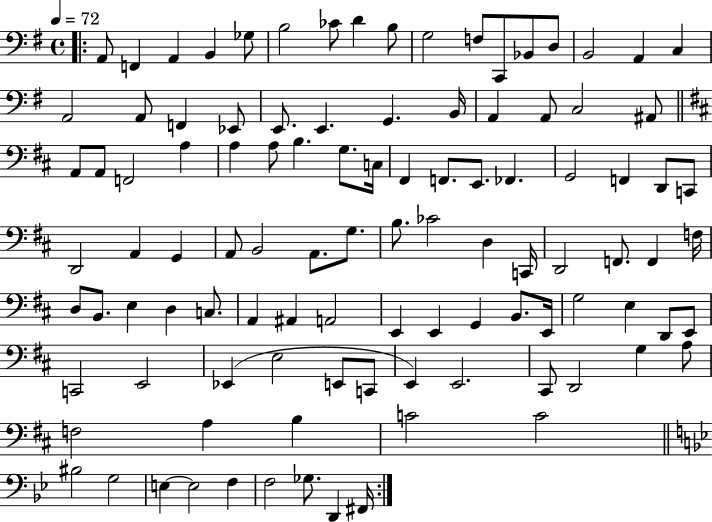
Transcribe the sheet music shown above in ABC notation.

X:1
T:
M:C
L:1/8
Q:1/4=72
K:G clef=bass
|: A,, =F,,2 A,,2 B,,2 _G, | B,4 _C D2 B, | G,4 =F, C,, _B,, D, | B,,4 A,,2 C,2 |
A,,4 A,, =F,,2 _E,, | E,,3/2 E,,3 G,,3 B,,/2 | A,,2 A,, C,4 ^A,, ||
K:D clef=bass
A,, A,, =F,,4 A,2 | A,2 A, B,3 G,3/2 =C,/2 | F,,2 =F,,3/2 E,,3/2 _F,,3 | G,,4 =F,,2 D,, =C,, |
D,,4 A,,2 G,,2 | A,, B,,4 A,,3/2 G,3/2 | B,3/2 _C4 D,2 =C,,/2 | D,,4 =F,,3/2 =F,,2 =F,/2 |
D, B,,3/2 E,2 D,2 =C,3/2 | A,,2 ^A,,2 =A,,4 | E,,2 E,,2 G,,2 B,,3/2 E,,/2 | G,4 E,2 D,, E,, |
=C,,4 E,,4 | (_E,,2 =E,4 =E,, =C,, | E,,2) E,,6 | C,, D,,4 G,2 A, |
=F,4 A,2 B,2 | =C4 =C4 ||
K:Gm clef=bass
^B,4 G,4 | =E,2- =E,4 F,2 | F,4 _G,3/2 D,,2 ^F,,/2 :|